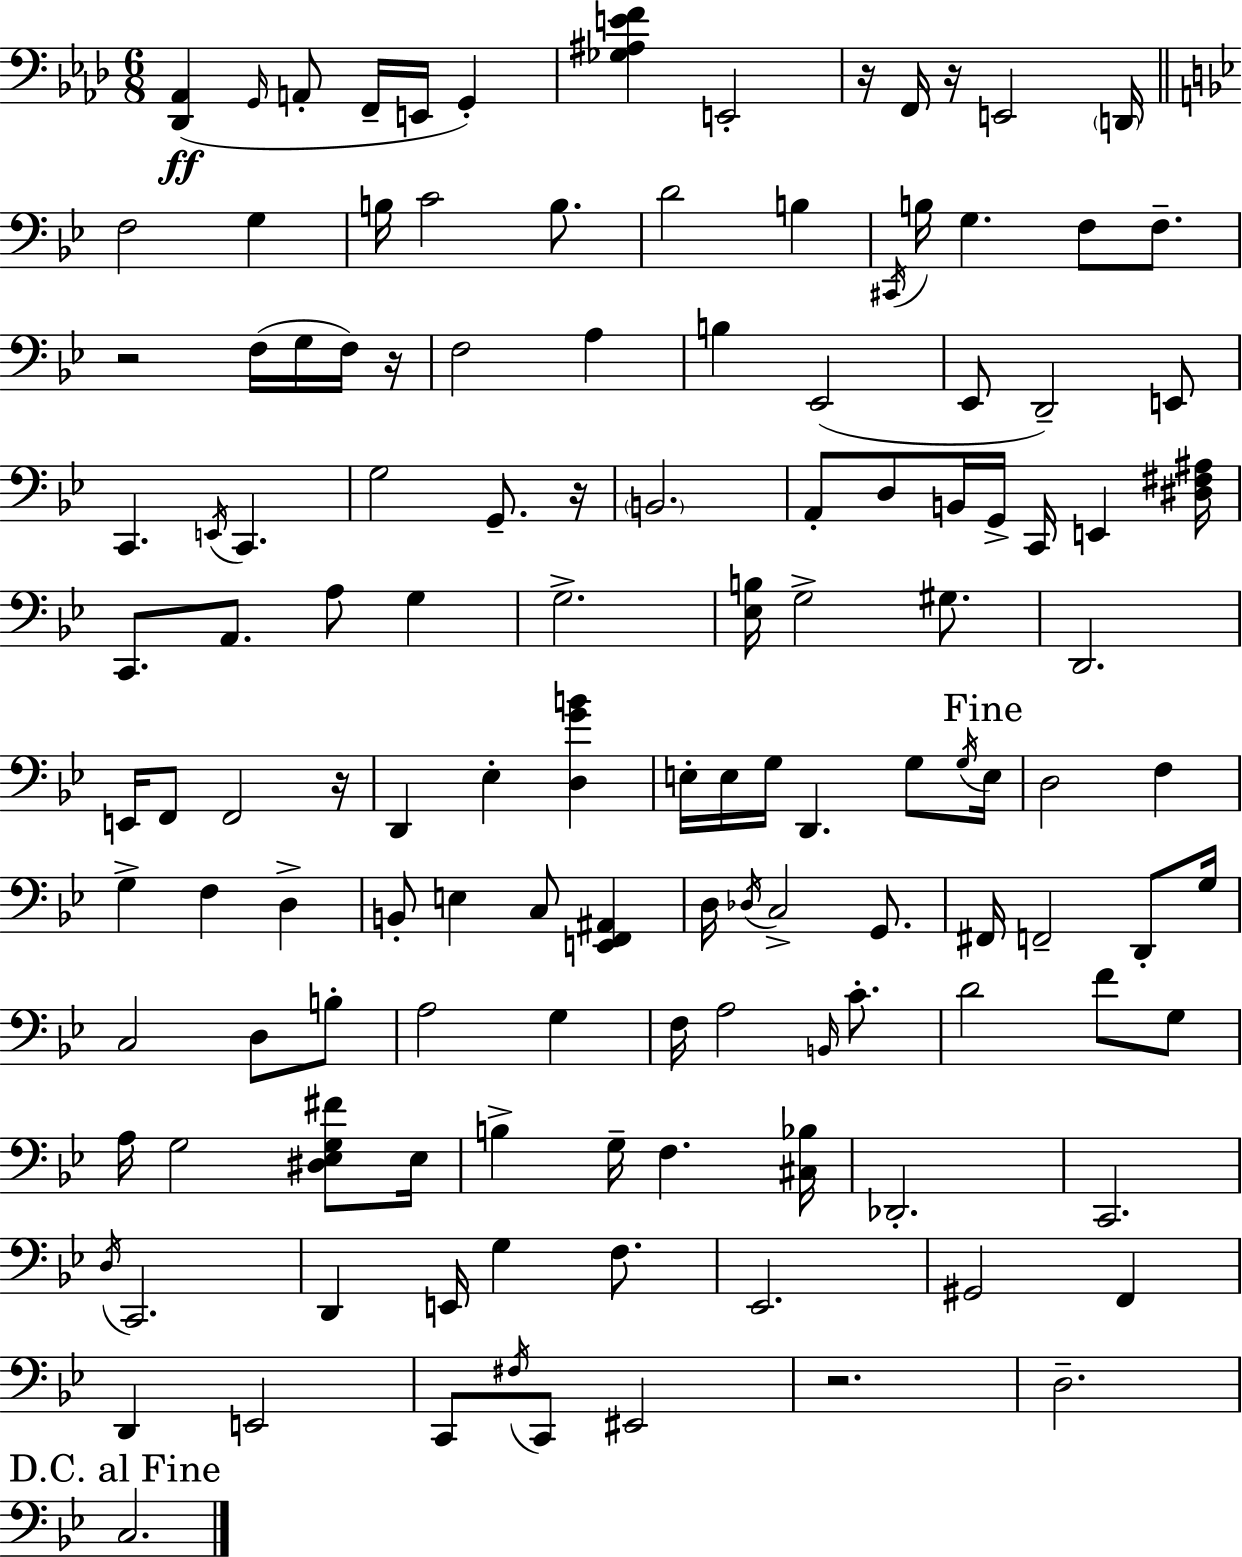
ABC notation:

X:1
T:
M:6/8
L:1/8
K:Ab clef=bass
(!ff![D,,A,,]2 {G,,/2} .=A,, !tenuto!F,,/2 =E,,/2 .G,,2) | [_G,^A,=EF]2 .=E,,4 | z/2 F,,/2 z/2 =E,,4 =D,,/2 ||
K:Bb clef=bass
F,4 G,2 | =B,/2 C4 =B,3/2 | D4 =B,2 | {/^C,,/2} =B,/2 G,3 F, !tenuto!F,3/2 |
z4 (F,/2 G,/2 F,/2) z/2 | F,4 A,2 | =B,2 (E,,4 | E,, !tenuto!D,,4) =E,, |
C,,3 {/=E,,/2} C,,3 | G,4 !tenuto!G,,3/2 z/2 | =B,,6 | .A,, D, =B,,/2 !accent!G,,/2 C,,/2 =E,,2 [^D,^F,^A,]/2 |
C,,3/2 A,,3/2 A, G,2 | !accent!G,6 | [E,=B,]/2 !accent!G,4 ^G,3/2 | D,,6 |
=E,,/2 F,, F,,4 z/2 | D,,2 .E,2 [D,G=B]2 | .=E,/2 =E,/2 G,/2 D,,3 G, {/G,/2} =E,/2 "^Fine"| D,4 F,2 |
!accent!G,2 F,2 !accent!D,2 | .=B,, =E,2 C, [=E,,F,,^A,,]2 | D,/2 {/_D,/2} !accent!C,4 G,,3/2 | ^F,,/2 !tenuto!=F,,4 .D,, G,/2 |
C,4 D, .=B, | A,4 G,2 | F,/2 A,4 {=B,,/2} .C3/2 | D4 F G, |
A,/2 G,4 [^D,E,G,^F] E,/2 | !accent!=B,2 !tenuto!G,/2 F,3 [^C,_B,]/2 | ._D,,6 | C,,6 |
{/D,/2} C,,6 | D,,2 =E,,/2 G,2 F,3/2 | E,,6 | ^G,,4 F,,2 |
D,,2 =E,,4 | C,, {/^F,/2} C,, ^E,,4 | z6 | !tenuto!D,6 |
C,6 "^D.C. al Fine"|]